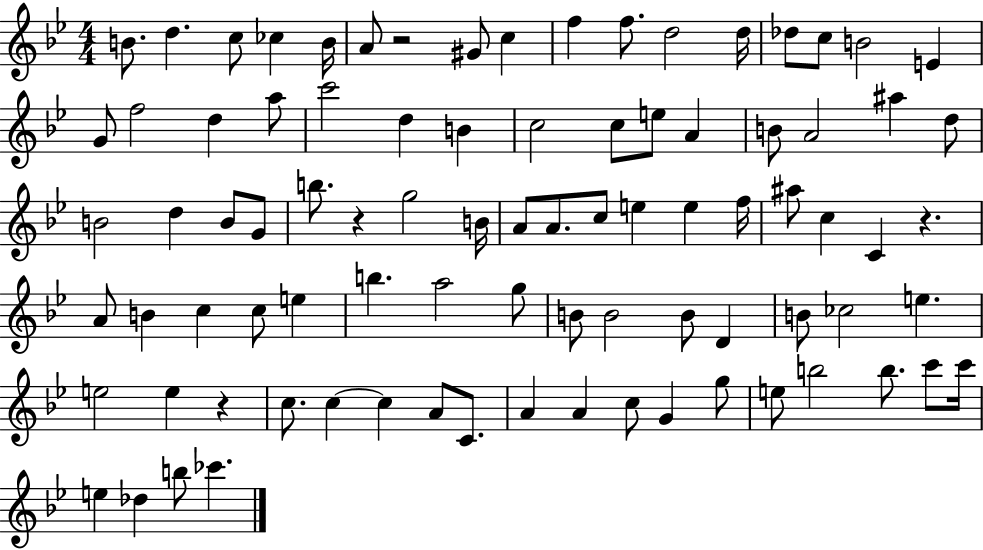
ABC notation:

X:1
T:
M:4/4
L:1/8
K:Bb
=B3/2 d3 c _c2 =B/2 | A z4 ^G c2 | f2 f3/2 d4 d/2 | _d c =B4 =E2 |
G f4 d2 a | c'4 d2 =B2 | c4 c =e A2 | =B A4 ^a2 d |
=B4 d2 =B G | =b3/2 z2 g4 =B/2 | A A3/2 c =e2 =e2 f/2 | ^a c2 C2 z3 |
A =B2 c2 c =e2 | =b3 a4 g | =B =B4 =B D2 | =B _c4 =e3 |
=e4 =e2 z2 | c3/2 c2- c2 A C3/2 | A2 A2 c G2 g | =e =b4 =b3/2 c' c'/2 |
=e2 _d2 =b _c'3 |]